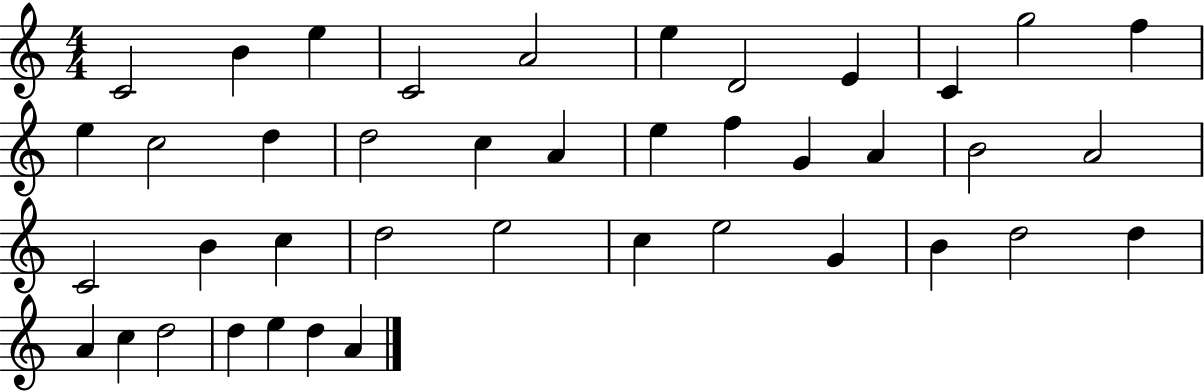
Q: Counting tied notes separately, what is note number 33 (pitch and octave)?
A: D5